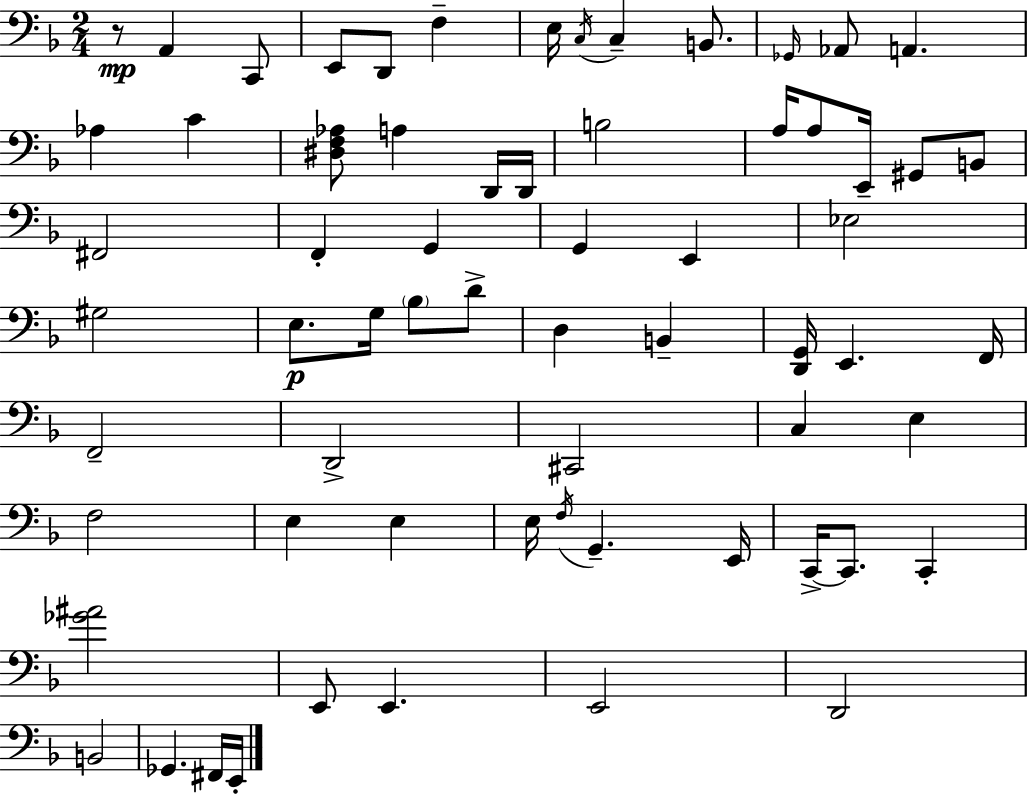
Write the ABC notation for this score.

X:1
T:
M:2/4
L:1/8
K:Dm clef=bass
!mp!z A,,2 C,, | E,, D,, !tenuto!F,2 | E,/2 {/C,/2} !tenuto!C,2 =B,,3/2 | {_G,,/2} _A,, =A,,3 |
_A,2 C2 | [^D,F,_A,] =A,2 =D,,/2 =D,,/2 | =B,4 | A,/2 A, !tenuto!E,,/2 ^G,, =B,, |
^F,,4 | .F,,2 G,,2 | G,,2 E,,2 | _E,4 |
^G,4 | !p!E,3/2 G,/2 B, !accent!D | D,2 !tenuto!=B,,2 | [D,,G,,]/2 E,,3 F,,/2 |
!tenuto!F,,4 | !accent!D,,4 | ^C,,4 | C,2 E,2 |
F,4 | E,2 E,2 | E,/2 {/F,/2} !tenuto!G,,3 E,,/2 | !accent!C,,/2- C,,3/2 .C,,2 |
[_G^A]4 | E,, E,,3 | E,,4 | D,,4 |
=B,,4 | _G,,3 ^F,,/2 .E,,/2 |]